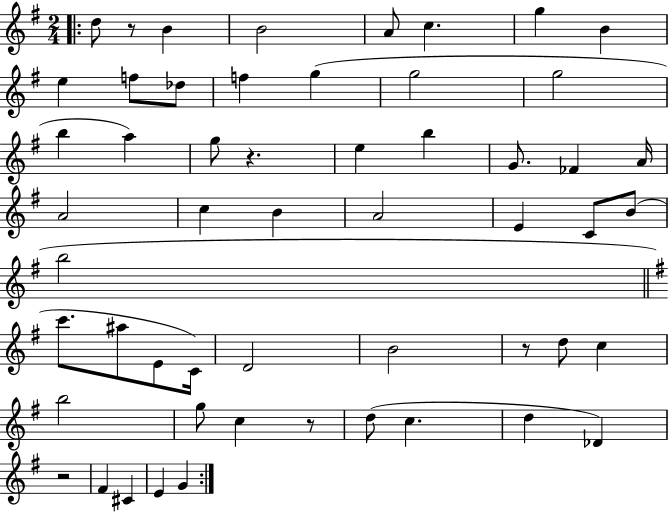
X:1
T:
M:2/4
L:1/8
K:G
|: d z B2 | B4 | A c3 | g2 B2 |
e2 =f _d | =f2 (g2 | g4 | g4 |
b2 a2) | g z3 | e2 b2 | G3/2 _F2 A/2 |
A4 | c2 B2 | A4 | E2 C (B |
b4 ||
K:Em
c'3/2 ^a E C/2) | D4 | B4 | z d c2 |
b4 | g c2 z | (d c3 | d2 _D2) |
z4 | F2 ^C2 | E2 G2 :|